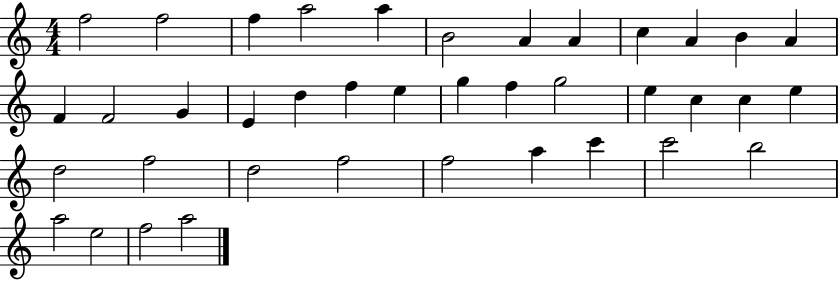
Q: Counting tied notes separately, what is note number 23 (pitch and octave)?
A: E5